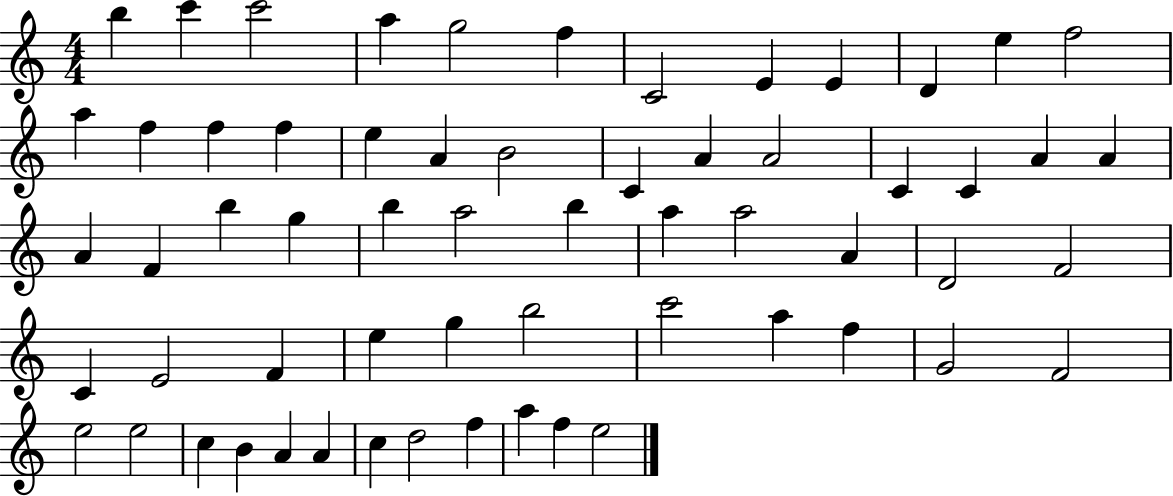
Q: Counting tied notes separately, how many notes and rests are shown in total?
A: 61